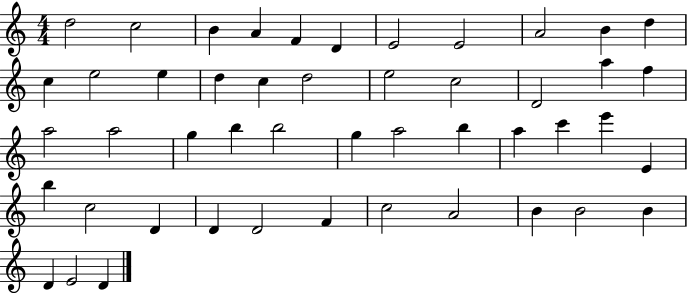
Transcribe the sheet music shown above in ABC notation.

X:1
T:
M:4/4
L:1/8
K:C
d4 c4 | B2 A2 F2 D2 | E4 E4 | A4 B2 d2 |
c2 e4 e2 | d2 c2 d4 | e4 c4 | D4 a2 f2 |
a4 a4 | g2 b2 b4 | g2 a4 b2 | a2 c'2 e'2 E2 |
b2 c4 D2 | D2 D4 F2 | c4 A4 | B2 B4 B2 |
D2 E4 D2 |]